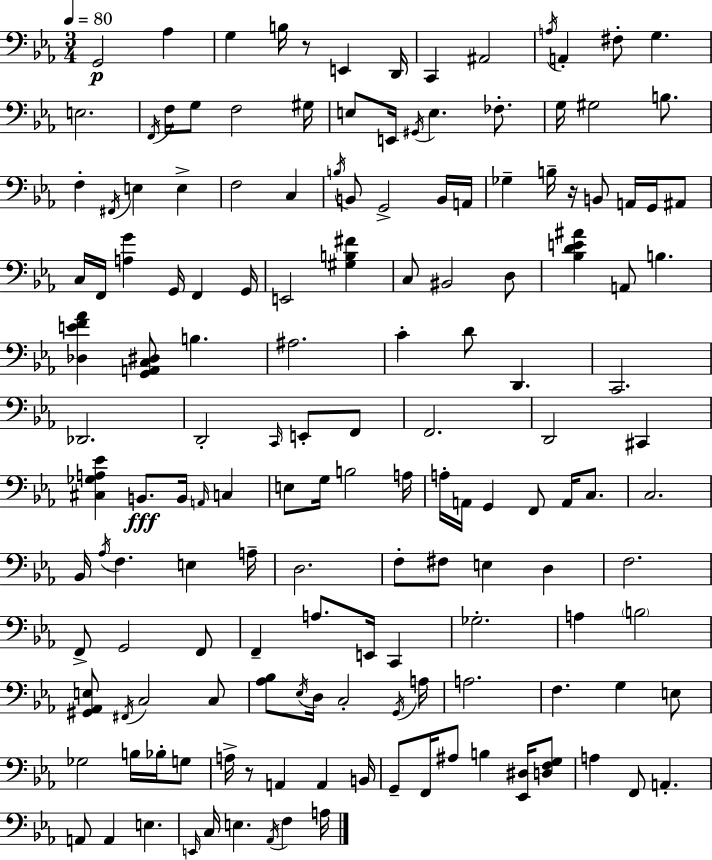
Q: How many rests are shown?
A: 3